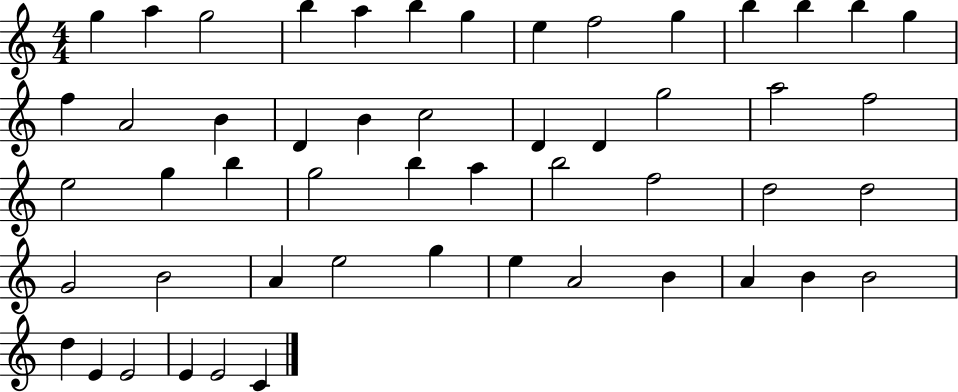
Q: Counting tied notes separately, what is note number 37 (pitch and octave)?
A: B4